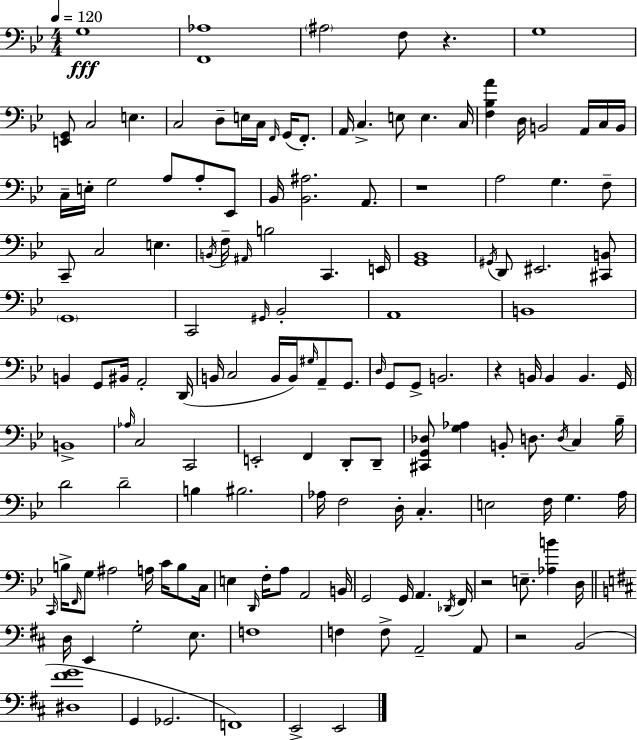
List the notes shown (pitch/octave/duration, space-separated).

G3/w [F2,Ab3]/w A#3/h F3/e R/q. G3/w [E2,G2]/e C3/h E3/q. C3/h D3/e E3/s C3/s {F2/s} G2/s F2/e. A2/s C3/q. E3/e E3/q. C3/s [F3,Bb3,A4]/q D3/s B2/h A2/s C3/s B2/s C3/s E3/s G3/h A3/e A3/e Eb2/e Bb2/s [Bb2,A#3]/h. A2/e. R/w A3/h G3/q. F3/e C2/e C3/h E3/q. {B2/s} F3/s {A#2/s} B3/h C2/q. E2/s [G2,Bb2]/w {G#2/s} D2/e E#2/h. [C#2,B2]/e G2/w C2/h {G#2/s} Bb2/h A2/w B2/w B2/q G2/e B#2/s A2/h D2/s B2/s C3/h B2/s B2/s {G#3/s} A2/e G2/e. {D3/s} G2/e G2/e B2/h. R/q B2/s B2/q B2/q. G2/s B2/w {Ab3/s} C3/h C2/h E2/h F2/q D2/e D2/e [C#2,G2,Db3]/e [G3,Ab3]/q B2/e D3/e. {D3/s} C3/q Bb3/s D4/h D4/h B3/q B#3/h. Ab3/s F3/h D3/s C3/q. E3/h F3/s G3/q. A3/s {C2/s} B3/s {F2/s} G3/e A#3/h A3/s C4/s B3/e C3/s E3/q {D2/s} F3/s A3/e A2/h B2/s G2/h G2/s A2/q. {Db2/s} F2/s R/h E3/e. [Ab3,B4]/q D3/s D3/s E2/q G3/h E3/e. F3/w F3/q F3/e A2/h A2/e R/h B2/h [D#3,F#4,G4]/w G2/q Gb2/h. F2/w E2/h E2/h